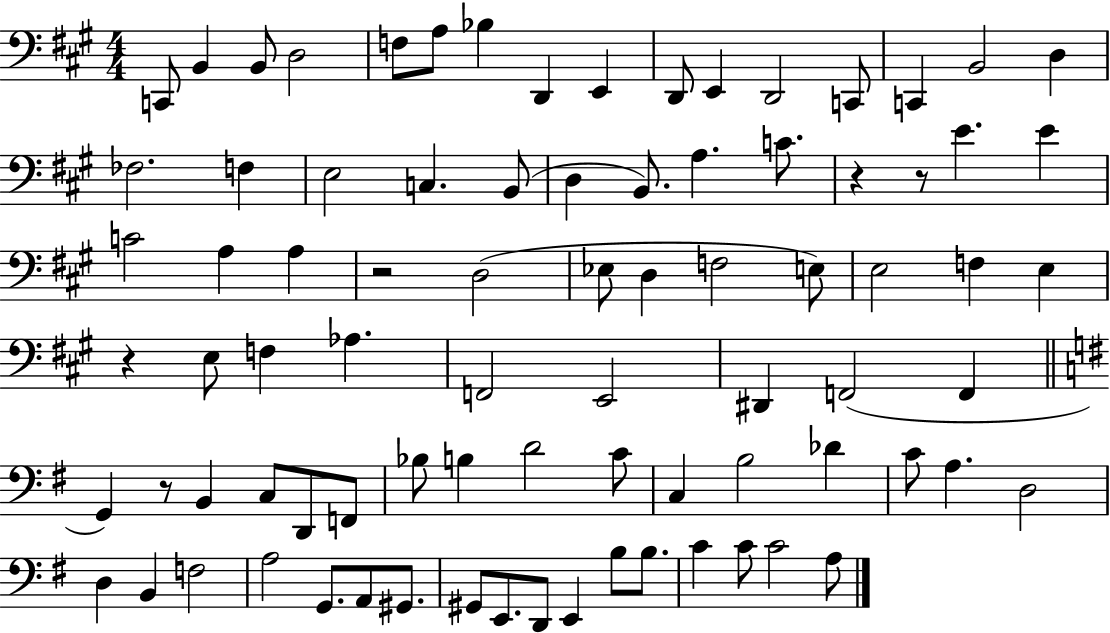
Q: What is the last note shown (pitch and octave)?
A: A3